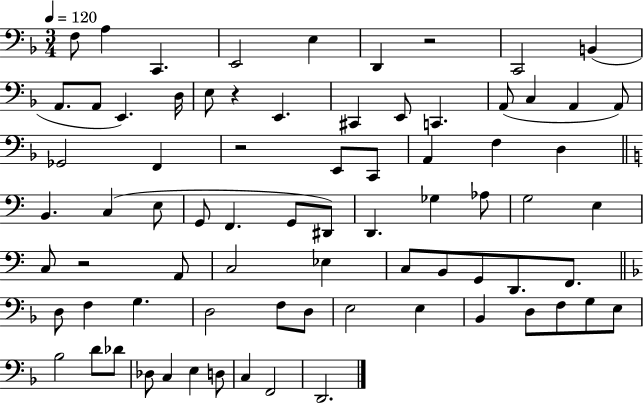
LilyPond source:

{
  \clef bass
  \numericTimeSignature
  \time 3/4
  \key f \major
  \tempo 4 = 120
  f8 a4 c,4. | e,2 e4 | d,4 r2 | c,2 b,4( | \break a,8. a,8 e,4.) d16 | e8 r4 e,4. | cis,4 e,8 c,4. | a,8( c4 a,4 a,8) | \break ges,2 f,4 | r2 e,8 c,8 | a,4 f4 d4 | \bar "||" \break \key c \major b,4. c4( e8 | g,8 f,4. g,8 dis,8) | d,4. ges4 aes8 | g2 e4 | \break c8 r2 a,8 | c2 ees4 | c8 b,8 g,8 d,8. f,8. | \bar "||" \break \key f \major d8 f4 g4. | d2 f8 d8 | e2 e4 | bes,4 d8 f8 g8 e8 | \break bes2 d'8 des'8 | des8 c4 e4 d8 | c4 f,2 | d,2. | \break \bar "|."
}